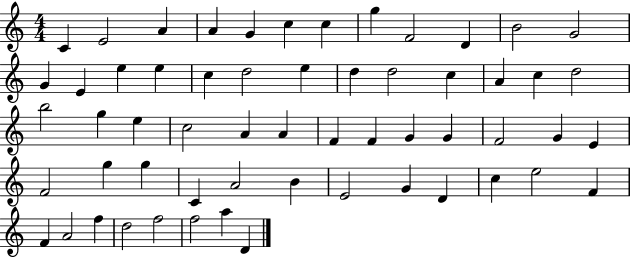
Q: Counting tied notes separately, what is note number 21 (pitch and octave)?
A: D5